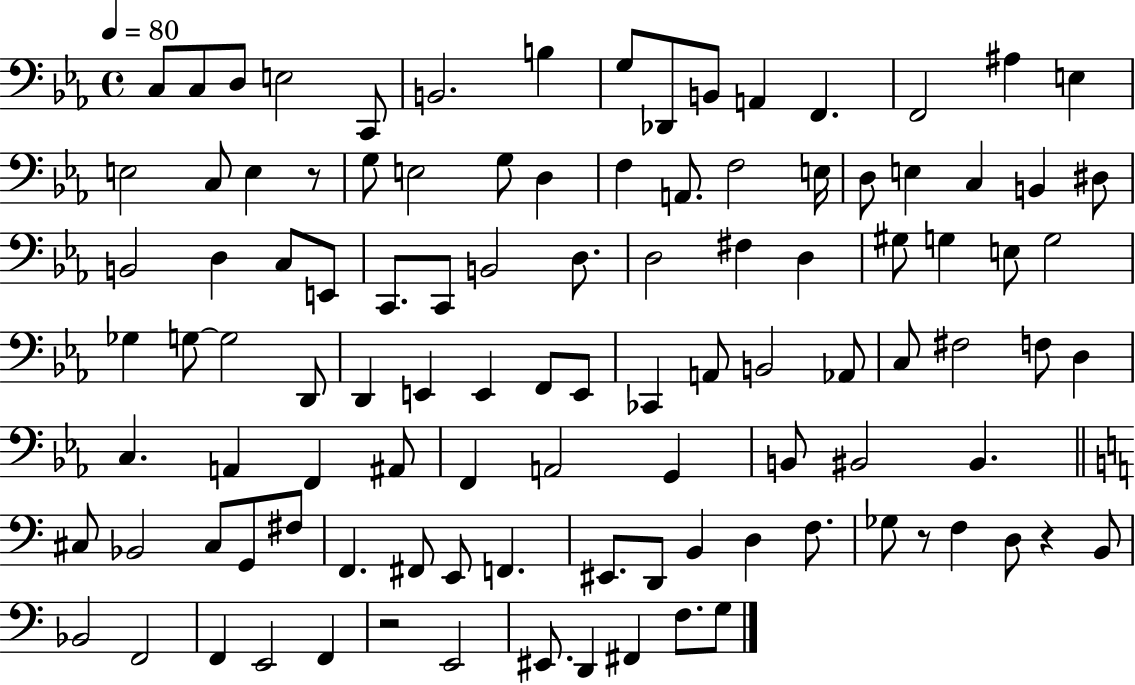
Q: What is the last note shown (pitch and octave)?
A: G3